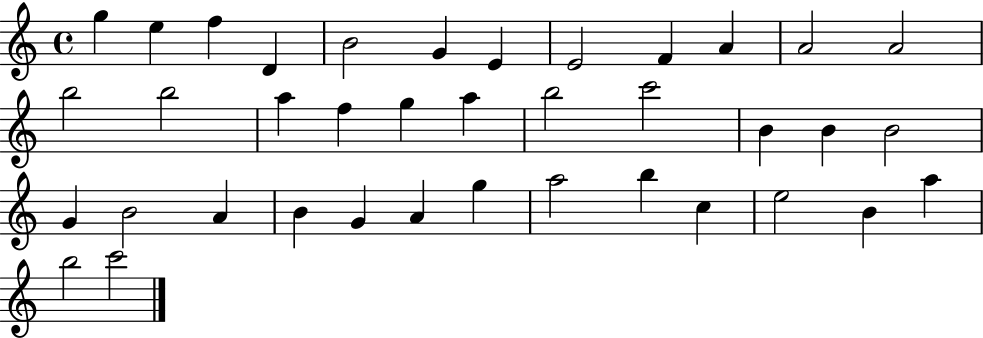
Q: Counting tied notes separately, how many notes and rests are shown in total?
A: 38